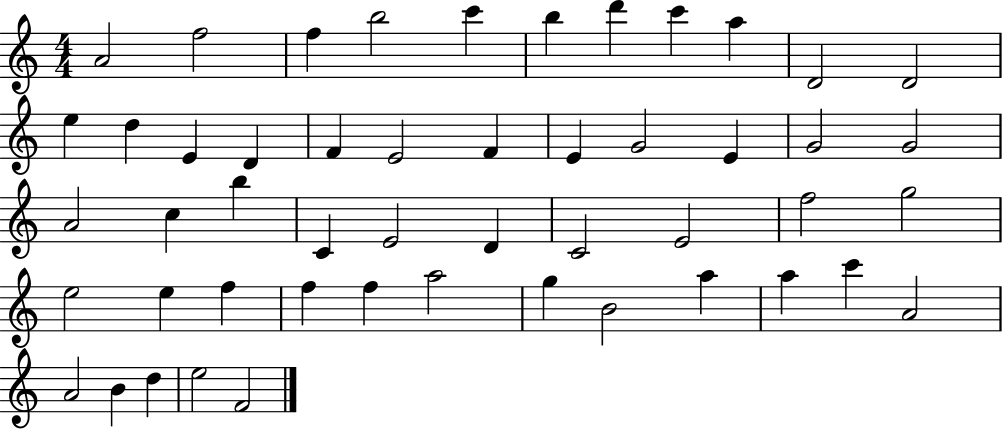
{
  \clef treble
  \numericTimeSignature
  \time 4/4
  \key c \major
  a'2 f''2 | f''4 b''2 c'''4 | b''4 d'''4 c'''4 a''4 | d'2 d'2 | \break e''4 d''4 e'4 d'4 | f'4 e'2 f'4 | e'4 g'2 e'4 | g'2 g'2 | \break a'2 c''4 b''4 | c'4 e'2 d'4 | c'2 e'2 | f''2 g''2 | \break e''2 e''4 f''4 | f''4 f''4 a''2 | g''4 b'2 a''4 | a''4 c'''4 a'2 | \break a'2 b'4 d''4 | e''2 f'2 | \bar "|."
}